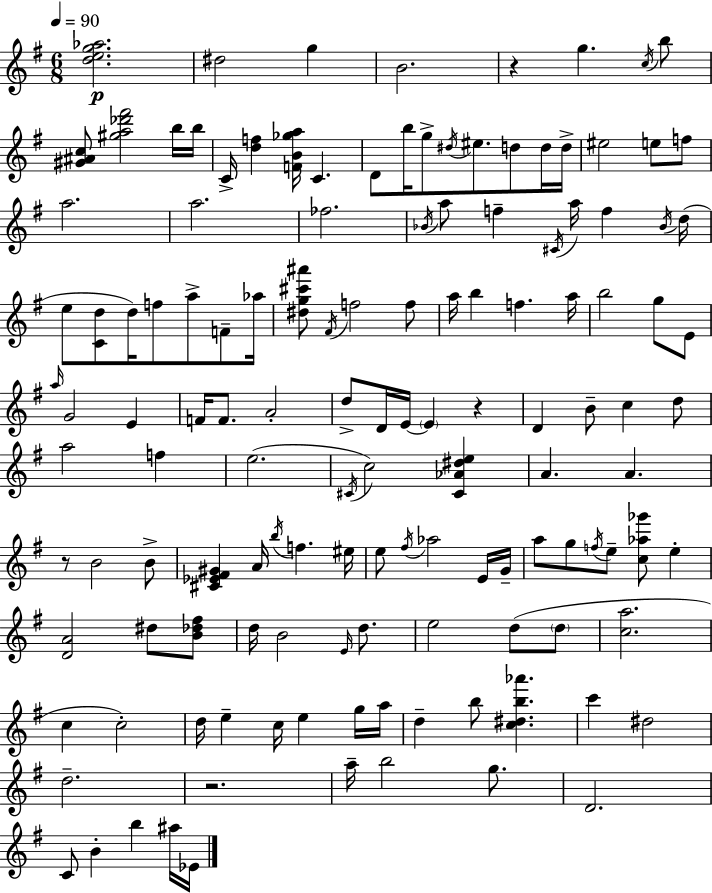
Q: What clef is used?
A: treble